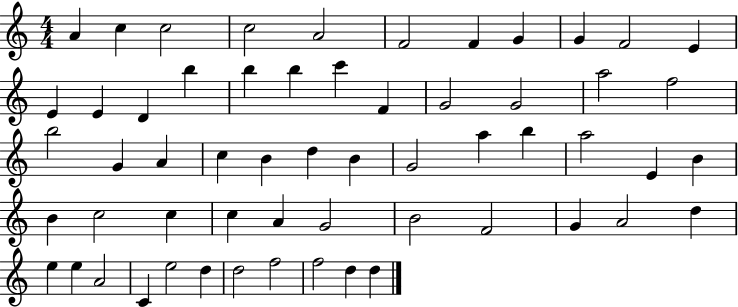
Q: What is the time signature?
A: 4/4